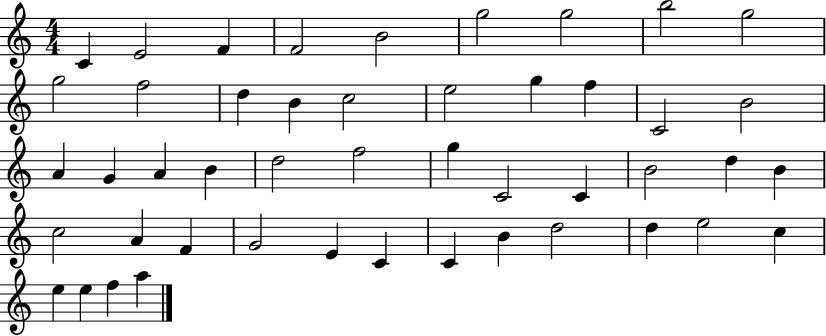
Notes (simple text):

C4/q E4/h F4/q F4/h B4/h G5/h G5/h B5/h G5/h G5/h F5/h D5/q B4/q C5/h E5/h G5/q F5/q C4/h B4/h A4/q G4/q A4/q B4/q D5/h F5/h G5/q C4/h C4/q B4/h D5/q B4/q C5/h A4/q F4/q G4/h E4/q C4/q C4/q B4/q D5/h D5/q E5/h C5/q E5/q E5/q F5/q A5/q